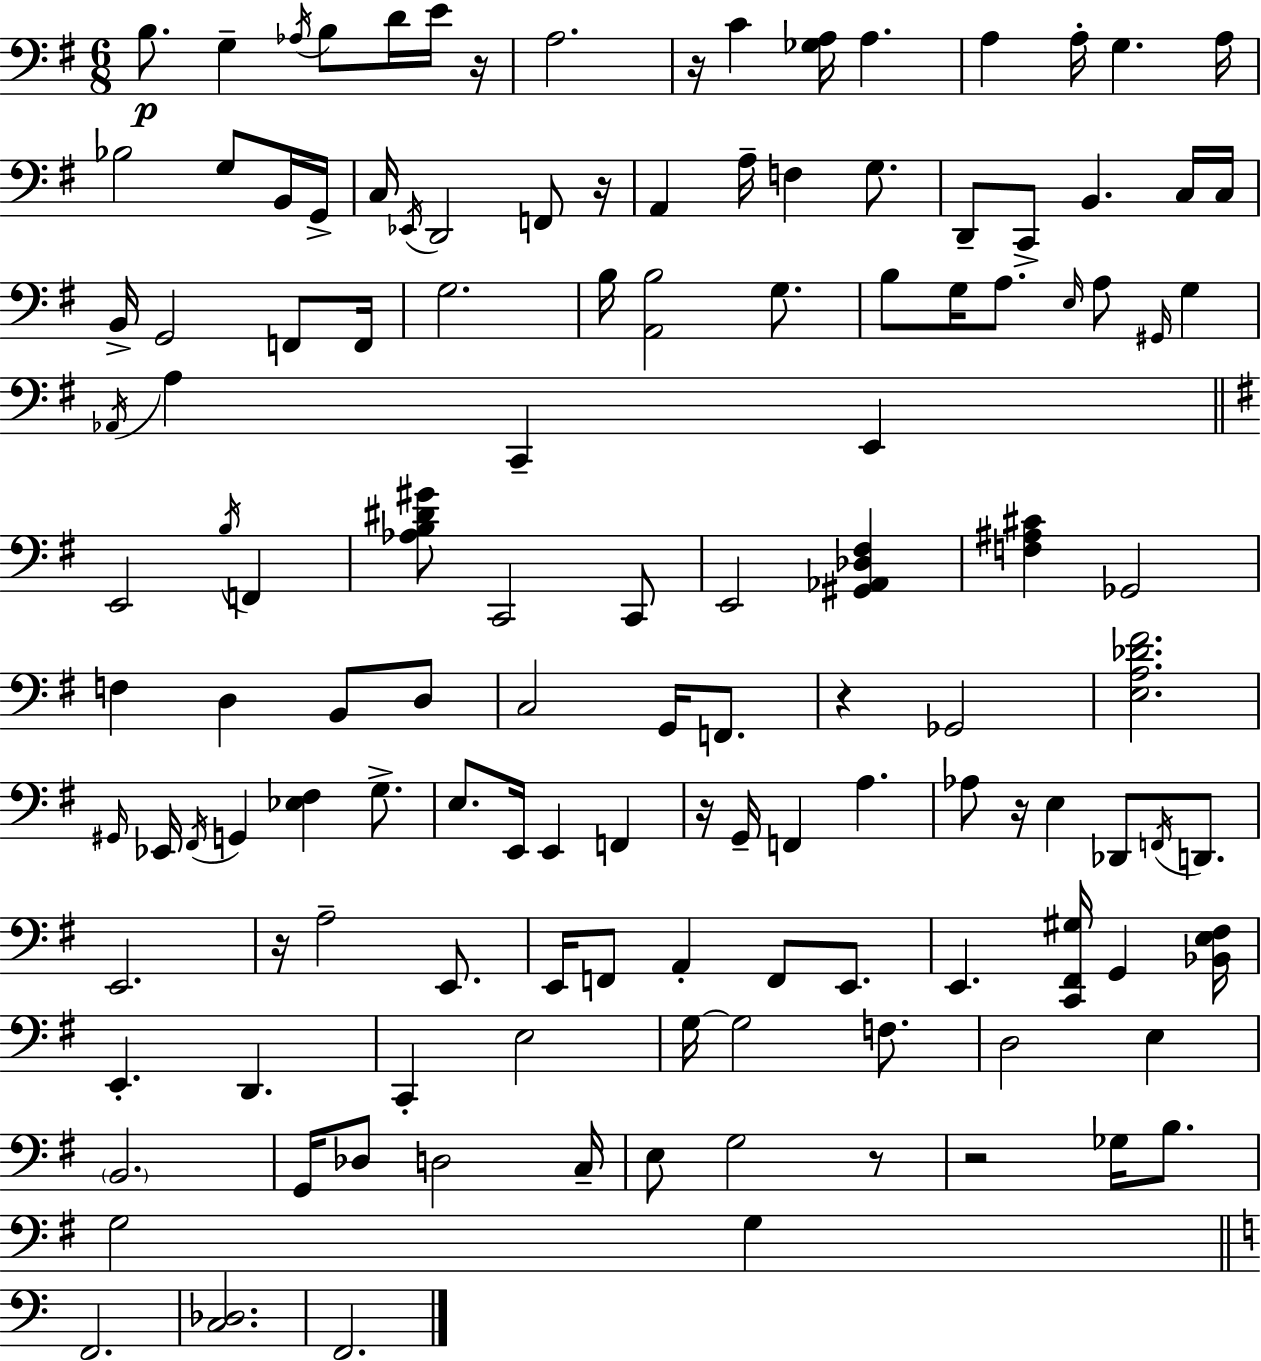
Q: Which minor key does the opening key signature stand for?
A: E minor